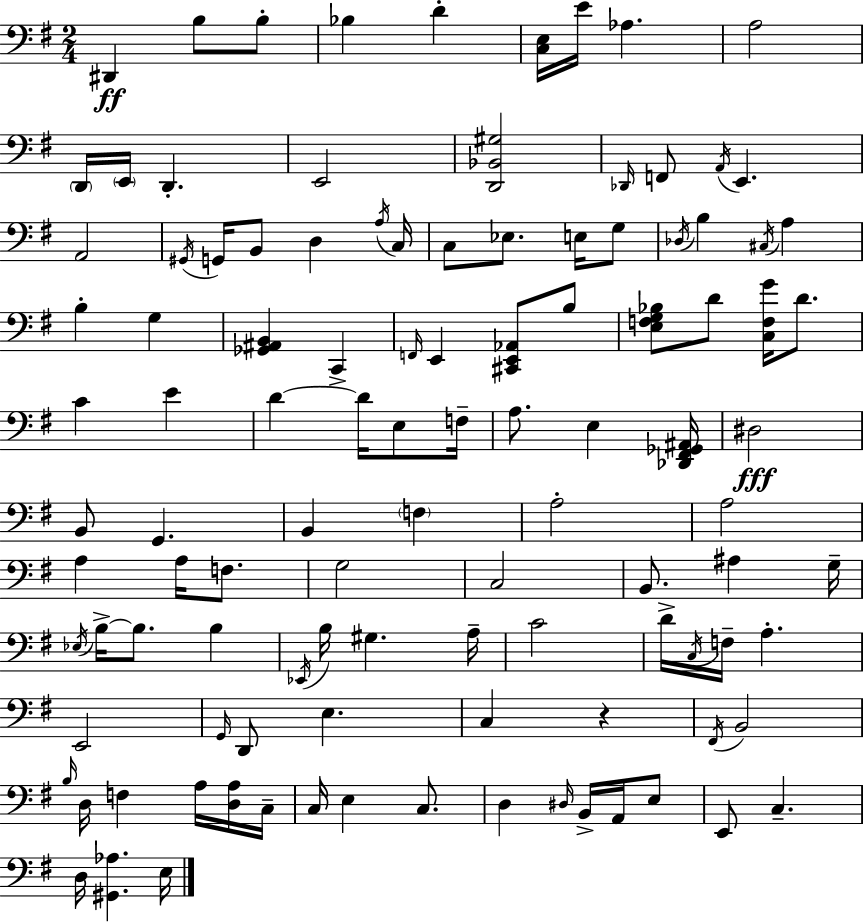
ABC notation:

X:1
T:
M:2/4
L:1/8
K:G clef=bass
!ff!^D,,2 B, .B, | _B,2 .D2 | [C,E,]/2 E/2 _A,3 | A,4 |
D,,/2 E,,/2 .D,,3 | E,,4 | [D,,_B,,^G,]4 | {_D,,/2} =F,, {/A,,/2} E,,3 |
A,,4 | {/^G,,/2} =G,,/2 B,, D,2 {/A,/2} C,/2 | C, _E,3/2 =E,/2 G, | {/_D,/2} B,2 {/^C,/2} A,2 |
.B,2 G,2 | [_G,,^A,,B,,]2 !accent!C,,2 | {=F,,/2} E,,2 [^C,,E,,_A,,] B, | [E,=F,G,_B,] D [C,=F,G]/2 D3/2 |
C2 E2 | D2- D/2 E, !tenuto!=F,/2 | A,3/2 E,2 [_D,,F,,_G,,^A,,]/2 | !fff!^D,4 |
B,, G,,3 | B,,2 =F,2 | .A,4 | A,4 |
A,2 A,/2 =F,3/2 | G,4 | C,4 | B,,3/2 ^A,2 !tenuto!G,/2 |
{/_E,/2} !accent!B,/2- B,3/2 B,2 | {/_E,,/2} B,/2 ^G,3 !tenuto!A,/2 | C4 | !accent!D/2 {/C,/2} !tenuto!=F,/2 .A,3 |
E,,4 | {G,,/2} D,, E,3 | C,2 z2 | {/F,,/2} B,,4 |
{B,/2} D,/2 =F,2 A,/2 [D,A,]/2 !tenuto!C,/2 | C,/2 E,2 C,3/2 | D,2 {^D,/2} !accent!B,,/2 A,,/2 E, | E,, !tenuto!C,3 |
D,/2 [^G,,_A,]3 E,/2 |]